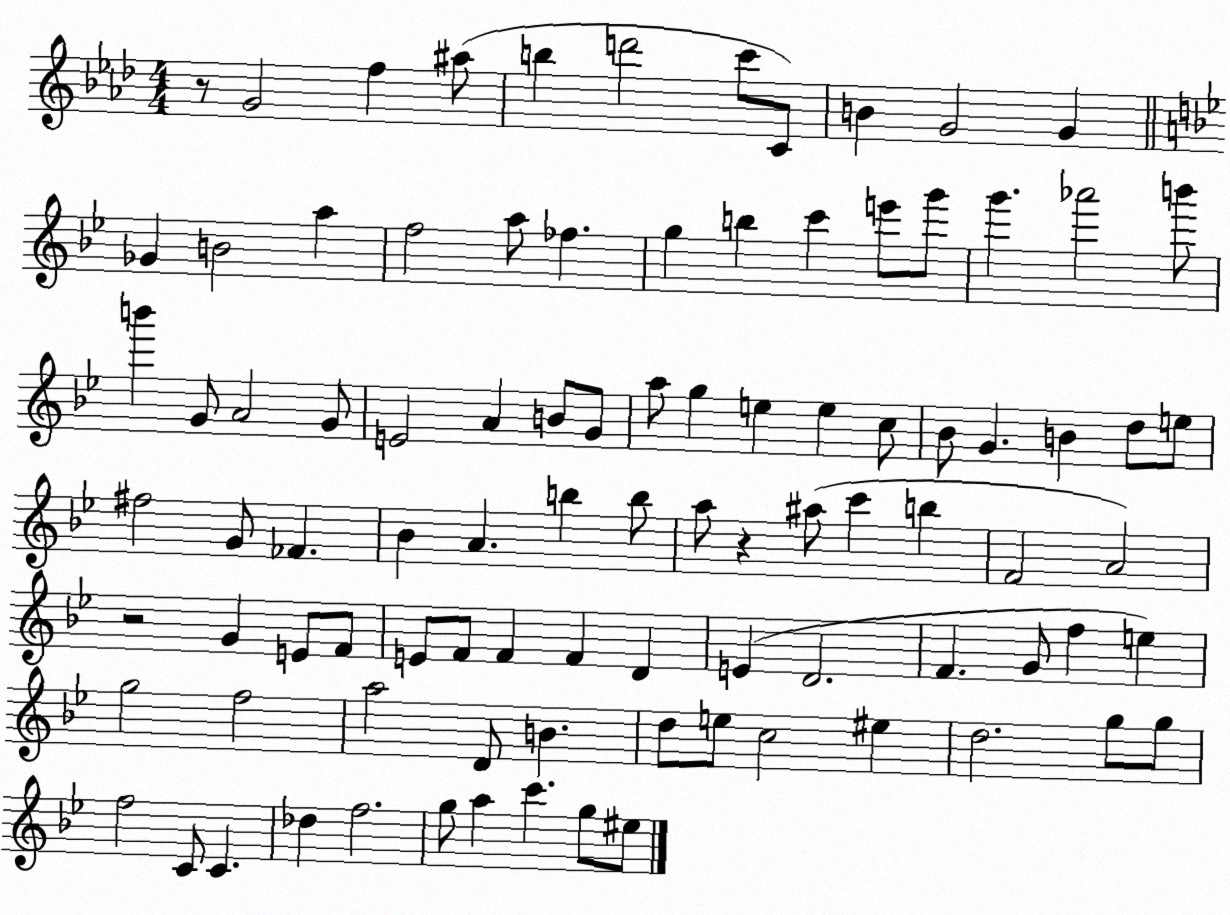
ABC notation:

X:1
T:
M:4/4
L:1/8
K:Ab
z G4 f2 (^a | =b2 =d'4 c' C) | =B2 G4 G2 ||
K:Gm
_G2 =B4 a2 | f4 a _f3 | g2 =b2 c'2 =e' g' | g'3 _a'4 =b' |
=b'2 G A4 G | =E4 A2 =B G | a g2 =e2 =e2 c | B G3 =B2 d =e |
^f4 G _F3 | B2 A3 =b2 =b | a z2 (^a c'2 =b2 | F4 A4) |
z4 G2 =E F | =E F F2 F2 D2 | (=E2 D6 | F3 G f2 =e2) |
g4 f4 | a4 D =B3 | d =e c4 ^e2 | d6 g g |
f4 C C3 | _d2 f6 | g a2 c'3 g ^e |]